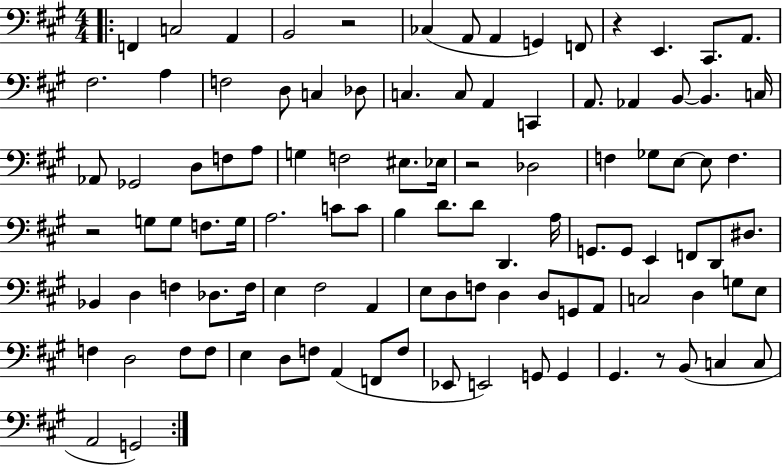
F2/q C3/h A2/q B2/h R/h Cb3/q A2/e A2/q G2/q F2/e R/q E2/q. C#2/e. A2/e. F#3/h. A3/q F3/h D3/e C3/q Db3/e C3/q. C3/e A2/q C2/q A2/e. Ab2/q B2/e B2/q. C3/s Ab2/e Gb2/h D3/e F3/e A3/e G3/q F3/h E#3/e. Eb3/s R/h Db3/h F3/q Gb3/e E3/e E3/e F3/q. R/h G3/e G3/e F3/e. G3/s A3/h. C4/e C4/e B3/q D4/e. D4/e D2/q. A3/s G2/e. G2/e E2/q F2/e D2/e D#3/e. Bb2/q D3/q F3/q Db3/e. F3/s E3/q F#3/h A2/q E3/e D3/e F3/e D3/q D3/e G2/e A2/e C3/h D3/q G3/e E3/e F3/q D3/h F3/e F3/e E3/q D3/e F3/e A2/q F2/e F3/e Eb2/e E2/h G2/e G2/q G#2/q. R/e B2/e C3/q C3/e A2/h G2/h